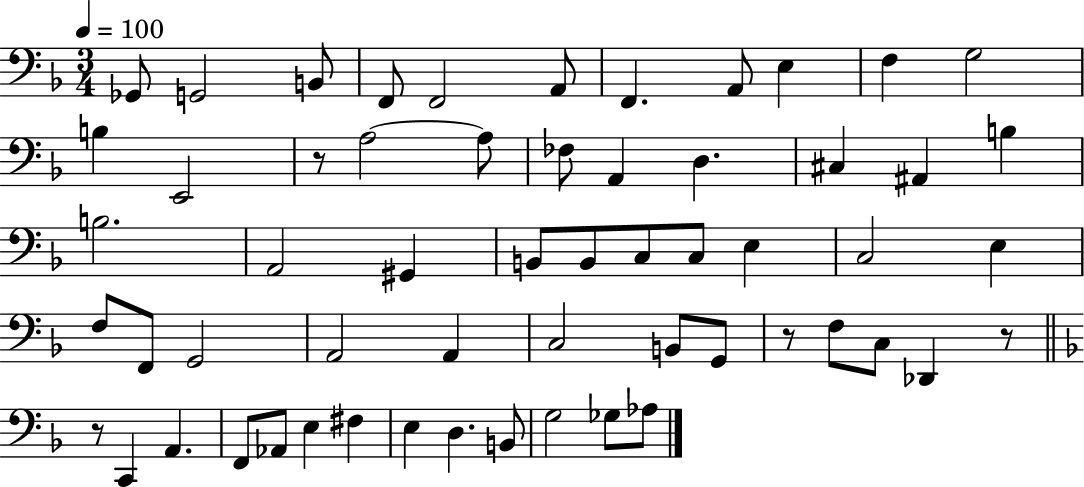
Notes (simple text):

Gb2/e G2/h B2/e F2/e F2/h A2/e F2/q. A2/e E3/q F3/q G3/h B3/q E2/h R/e A3/h A3/e Fb3/e A2/q D3/q. C#3/q A#2/q B3/q B3/h. A2/h G#2/q B2/e B2/e C3/e C3/e E3/q C3/h E3/q F3/e F2/e G2/h A2/h A2/q C3/h B2/e G2/e R/e F3/e C3/e Db2/q R/e R/e C2/q A2/q. F2/e Ab2/e E3/q F#3/q E3/q D3/q. B2/e G3/h Gb3/e Ab3/e